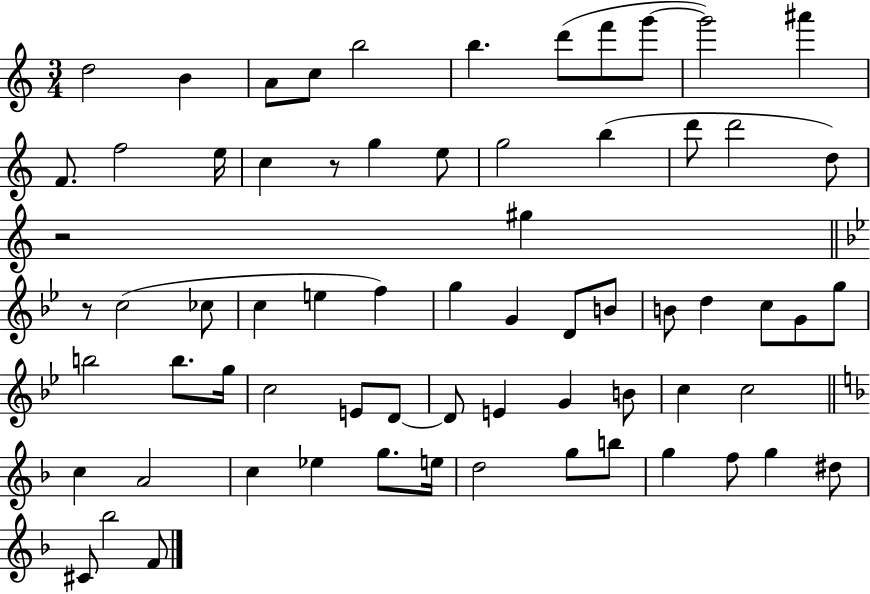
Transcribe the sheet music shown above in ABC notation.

X:1
T:
M:3/4
L:1/8
K:C
d4 B2 | A c b4 | b3 (d' f' g'- | g'4) ^a'2 |
F3/2 f4 e/2 | c2 z g2 e | g4 (b2 | d' d'4 d) |
z4 ^g2 ||
K:Bb
z (c4 _c | c2 =e2 f2) | g2 G2 D =B | =B d2 c G g |
=b4 =b3/2 g/2 | c4 =E D- | D =E2 G2 =B | c2 c4 ||
K:Dm
c2 A4 | c2 _e2 g3/2 =e/2 | d4 g =b | g2 f g2 ^d |
^C b4 F |]